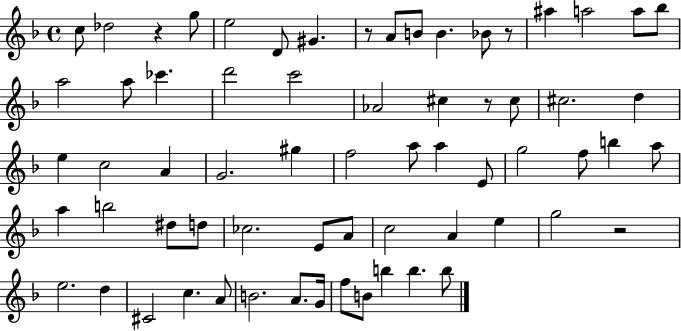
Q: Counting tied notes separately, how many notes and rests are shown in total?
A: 66